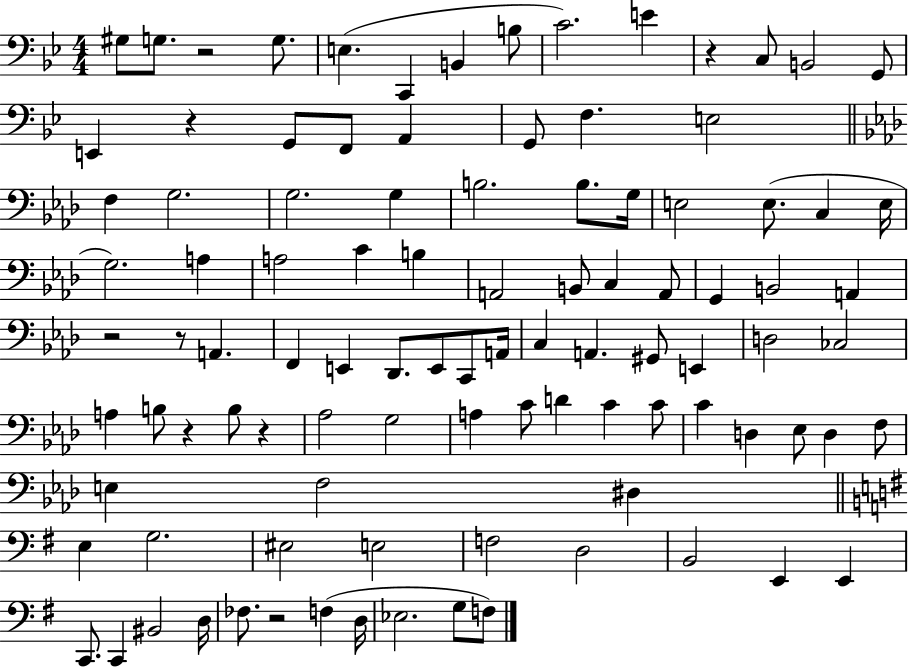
X:1
T:
M:4/4
L:1/8
K:Bb clef=bass
^G, =G,3/2 z4 =G,3/2 | (=E,3 C,,2 =B,,2 =B, | C6) =E2 | z2 C, =B,,4 G,, |
=E,,2 z2 G,, F,, A,,2 | G,, F,3 =E,4 ||
K:Ab clef=bass
F,2 G,6 | G,6 G,2 | =B,6 =B,3/2 G,/2 | =E,4 (=E,3/2 C,2 =E,/2 |
G,6) =A,2 | =A,4 C2 =B,2 | =A,,4 =B,, C,2 =A,, | G,,2 =B,,4 =A,,2 |
z4 z =A,,3 | F,,2 =E,,2 D,,3/2 =E,, C,, =A,,/2 | C,2 =A,,3 ^G,, =E,,2 | =D,4 _C,4 |
=A,2 =B, z2 =B, z2 | A,4 G,4 | =A,2 C =D2 C2 C | C2 =D,2 E, =D,2 F, |
=E,2 F,4 ^D,2 ||
K:Em clef=bass
E,2 G,6 | ^E,4 =E,4 | =F,4 D,4 | B,,4 E,,2 E,,2 |
C,,3/2 C,,2 ^B,,4 D,/2 | _F,3/2 z4 (=F,2 D,/2 | _E,6 G, =F,) |]